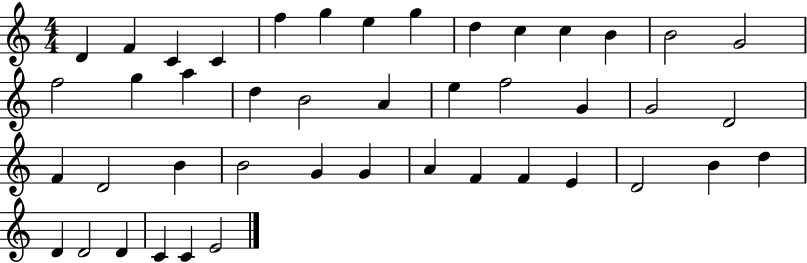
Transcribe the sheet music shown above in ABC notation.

X:1
T:
M:4/4
L:1/8
K:C
D2 F2 C2 C2 | f2 g2 e2 g2 | d2 c2 c2 B2 | B4 G4 |
f4 g2 a2 | d2 B4 A2 | e2 f4 G2 | G4 D4 |
F2 D4 B2 | B4 G2 G2 | A2 F2 F2 E2 | D4 B2 d2 |
D2 D4 D2 | C2 C2 E4 |]